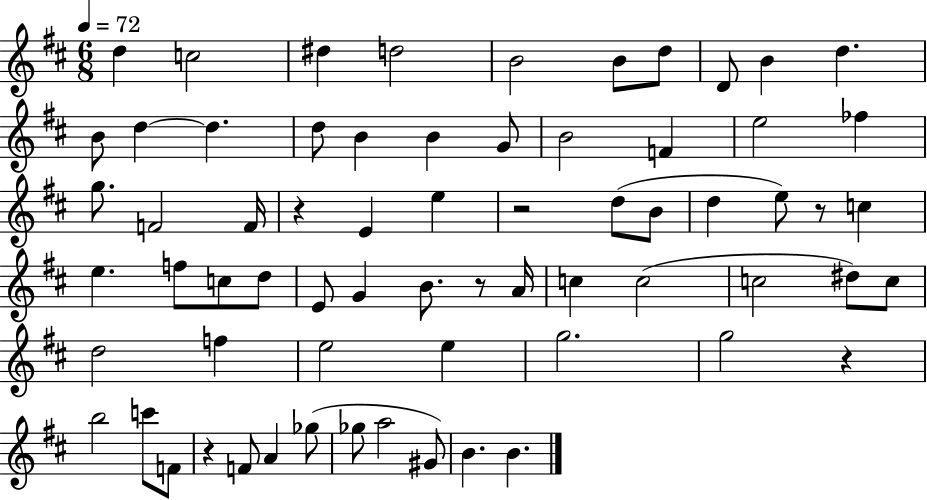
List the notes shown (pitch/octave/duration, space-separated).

D5/q C5/h D#5/q D5/h B4/h B4/e D5/e D4/e B4/q D5/q. B4/e D5/q D5/q. D5/e B4/q B4/q G4/e B4/h F4/q E5/h Fb5/q G5/e. F4/h F4/s R/q E4/q E5/q R/h D5/e B4/e D5/q E5/e R/e C5/q E5/q. F5/e C5/e D5/e E4/e G4/q B4/e. R/e A4/s C5/q C5/h C5/h D#5/e C5/e D5/h F5/q E5/h E5/q G5/h. G5/h R/q B5/h C6/e F4/e R/q F4/e A4/q Gb5/e Gb5/e A5/h G#4/e B4/q. B4/q.